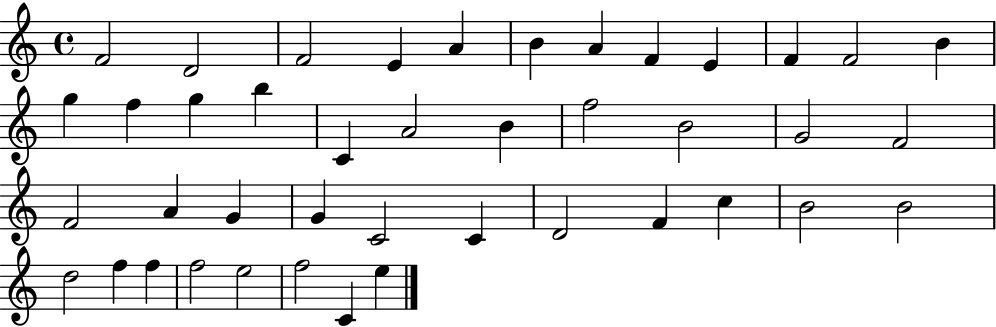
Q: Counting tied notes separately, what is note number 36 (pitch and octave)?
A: F5